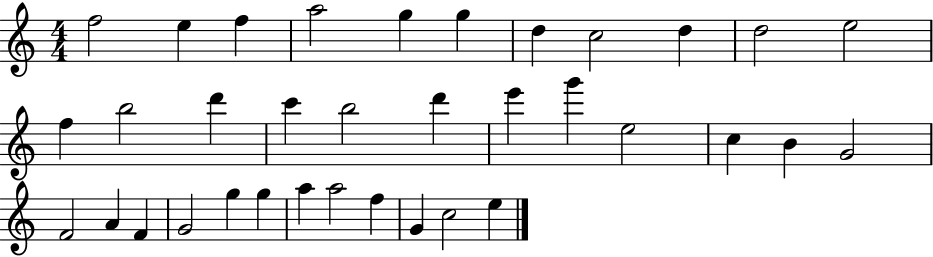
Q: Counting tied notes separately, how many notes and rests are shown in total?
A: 35